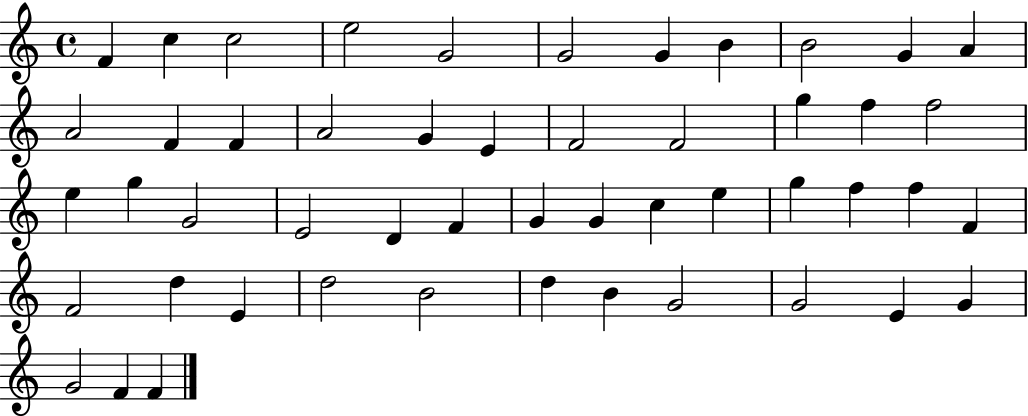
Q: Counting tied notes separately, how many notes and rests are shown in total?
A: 50